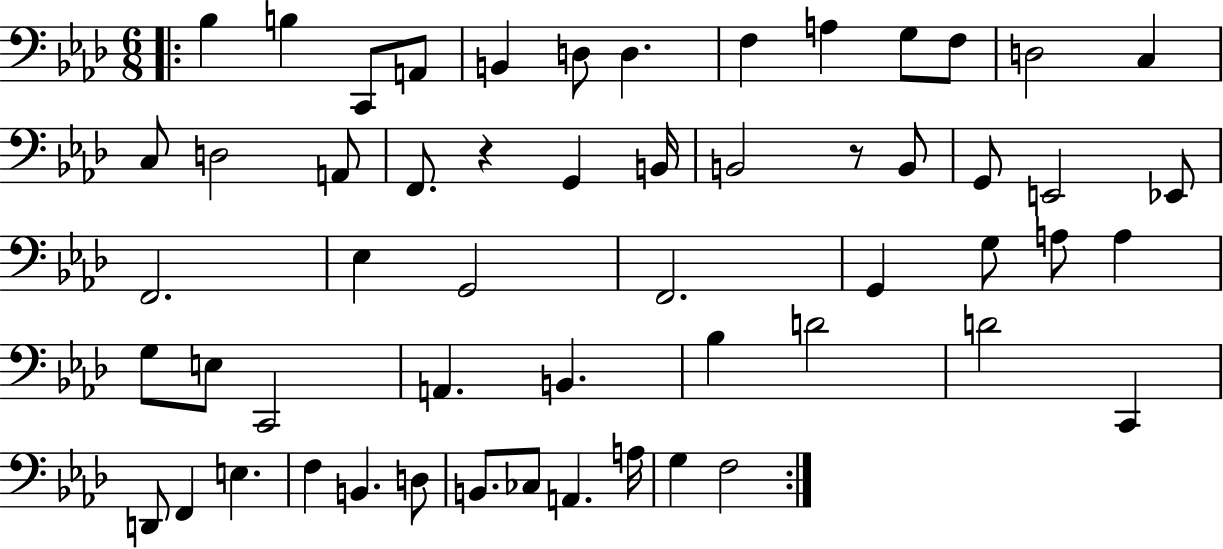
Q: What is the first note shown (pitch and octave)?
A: Bb3